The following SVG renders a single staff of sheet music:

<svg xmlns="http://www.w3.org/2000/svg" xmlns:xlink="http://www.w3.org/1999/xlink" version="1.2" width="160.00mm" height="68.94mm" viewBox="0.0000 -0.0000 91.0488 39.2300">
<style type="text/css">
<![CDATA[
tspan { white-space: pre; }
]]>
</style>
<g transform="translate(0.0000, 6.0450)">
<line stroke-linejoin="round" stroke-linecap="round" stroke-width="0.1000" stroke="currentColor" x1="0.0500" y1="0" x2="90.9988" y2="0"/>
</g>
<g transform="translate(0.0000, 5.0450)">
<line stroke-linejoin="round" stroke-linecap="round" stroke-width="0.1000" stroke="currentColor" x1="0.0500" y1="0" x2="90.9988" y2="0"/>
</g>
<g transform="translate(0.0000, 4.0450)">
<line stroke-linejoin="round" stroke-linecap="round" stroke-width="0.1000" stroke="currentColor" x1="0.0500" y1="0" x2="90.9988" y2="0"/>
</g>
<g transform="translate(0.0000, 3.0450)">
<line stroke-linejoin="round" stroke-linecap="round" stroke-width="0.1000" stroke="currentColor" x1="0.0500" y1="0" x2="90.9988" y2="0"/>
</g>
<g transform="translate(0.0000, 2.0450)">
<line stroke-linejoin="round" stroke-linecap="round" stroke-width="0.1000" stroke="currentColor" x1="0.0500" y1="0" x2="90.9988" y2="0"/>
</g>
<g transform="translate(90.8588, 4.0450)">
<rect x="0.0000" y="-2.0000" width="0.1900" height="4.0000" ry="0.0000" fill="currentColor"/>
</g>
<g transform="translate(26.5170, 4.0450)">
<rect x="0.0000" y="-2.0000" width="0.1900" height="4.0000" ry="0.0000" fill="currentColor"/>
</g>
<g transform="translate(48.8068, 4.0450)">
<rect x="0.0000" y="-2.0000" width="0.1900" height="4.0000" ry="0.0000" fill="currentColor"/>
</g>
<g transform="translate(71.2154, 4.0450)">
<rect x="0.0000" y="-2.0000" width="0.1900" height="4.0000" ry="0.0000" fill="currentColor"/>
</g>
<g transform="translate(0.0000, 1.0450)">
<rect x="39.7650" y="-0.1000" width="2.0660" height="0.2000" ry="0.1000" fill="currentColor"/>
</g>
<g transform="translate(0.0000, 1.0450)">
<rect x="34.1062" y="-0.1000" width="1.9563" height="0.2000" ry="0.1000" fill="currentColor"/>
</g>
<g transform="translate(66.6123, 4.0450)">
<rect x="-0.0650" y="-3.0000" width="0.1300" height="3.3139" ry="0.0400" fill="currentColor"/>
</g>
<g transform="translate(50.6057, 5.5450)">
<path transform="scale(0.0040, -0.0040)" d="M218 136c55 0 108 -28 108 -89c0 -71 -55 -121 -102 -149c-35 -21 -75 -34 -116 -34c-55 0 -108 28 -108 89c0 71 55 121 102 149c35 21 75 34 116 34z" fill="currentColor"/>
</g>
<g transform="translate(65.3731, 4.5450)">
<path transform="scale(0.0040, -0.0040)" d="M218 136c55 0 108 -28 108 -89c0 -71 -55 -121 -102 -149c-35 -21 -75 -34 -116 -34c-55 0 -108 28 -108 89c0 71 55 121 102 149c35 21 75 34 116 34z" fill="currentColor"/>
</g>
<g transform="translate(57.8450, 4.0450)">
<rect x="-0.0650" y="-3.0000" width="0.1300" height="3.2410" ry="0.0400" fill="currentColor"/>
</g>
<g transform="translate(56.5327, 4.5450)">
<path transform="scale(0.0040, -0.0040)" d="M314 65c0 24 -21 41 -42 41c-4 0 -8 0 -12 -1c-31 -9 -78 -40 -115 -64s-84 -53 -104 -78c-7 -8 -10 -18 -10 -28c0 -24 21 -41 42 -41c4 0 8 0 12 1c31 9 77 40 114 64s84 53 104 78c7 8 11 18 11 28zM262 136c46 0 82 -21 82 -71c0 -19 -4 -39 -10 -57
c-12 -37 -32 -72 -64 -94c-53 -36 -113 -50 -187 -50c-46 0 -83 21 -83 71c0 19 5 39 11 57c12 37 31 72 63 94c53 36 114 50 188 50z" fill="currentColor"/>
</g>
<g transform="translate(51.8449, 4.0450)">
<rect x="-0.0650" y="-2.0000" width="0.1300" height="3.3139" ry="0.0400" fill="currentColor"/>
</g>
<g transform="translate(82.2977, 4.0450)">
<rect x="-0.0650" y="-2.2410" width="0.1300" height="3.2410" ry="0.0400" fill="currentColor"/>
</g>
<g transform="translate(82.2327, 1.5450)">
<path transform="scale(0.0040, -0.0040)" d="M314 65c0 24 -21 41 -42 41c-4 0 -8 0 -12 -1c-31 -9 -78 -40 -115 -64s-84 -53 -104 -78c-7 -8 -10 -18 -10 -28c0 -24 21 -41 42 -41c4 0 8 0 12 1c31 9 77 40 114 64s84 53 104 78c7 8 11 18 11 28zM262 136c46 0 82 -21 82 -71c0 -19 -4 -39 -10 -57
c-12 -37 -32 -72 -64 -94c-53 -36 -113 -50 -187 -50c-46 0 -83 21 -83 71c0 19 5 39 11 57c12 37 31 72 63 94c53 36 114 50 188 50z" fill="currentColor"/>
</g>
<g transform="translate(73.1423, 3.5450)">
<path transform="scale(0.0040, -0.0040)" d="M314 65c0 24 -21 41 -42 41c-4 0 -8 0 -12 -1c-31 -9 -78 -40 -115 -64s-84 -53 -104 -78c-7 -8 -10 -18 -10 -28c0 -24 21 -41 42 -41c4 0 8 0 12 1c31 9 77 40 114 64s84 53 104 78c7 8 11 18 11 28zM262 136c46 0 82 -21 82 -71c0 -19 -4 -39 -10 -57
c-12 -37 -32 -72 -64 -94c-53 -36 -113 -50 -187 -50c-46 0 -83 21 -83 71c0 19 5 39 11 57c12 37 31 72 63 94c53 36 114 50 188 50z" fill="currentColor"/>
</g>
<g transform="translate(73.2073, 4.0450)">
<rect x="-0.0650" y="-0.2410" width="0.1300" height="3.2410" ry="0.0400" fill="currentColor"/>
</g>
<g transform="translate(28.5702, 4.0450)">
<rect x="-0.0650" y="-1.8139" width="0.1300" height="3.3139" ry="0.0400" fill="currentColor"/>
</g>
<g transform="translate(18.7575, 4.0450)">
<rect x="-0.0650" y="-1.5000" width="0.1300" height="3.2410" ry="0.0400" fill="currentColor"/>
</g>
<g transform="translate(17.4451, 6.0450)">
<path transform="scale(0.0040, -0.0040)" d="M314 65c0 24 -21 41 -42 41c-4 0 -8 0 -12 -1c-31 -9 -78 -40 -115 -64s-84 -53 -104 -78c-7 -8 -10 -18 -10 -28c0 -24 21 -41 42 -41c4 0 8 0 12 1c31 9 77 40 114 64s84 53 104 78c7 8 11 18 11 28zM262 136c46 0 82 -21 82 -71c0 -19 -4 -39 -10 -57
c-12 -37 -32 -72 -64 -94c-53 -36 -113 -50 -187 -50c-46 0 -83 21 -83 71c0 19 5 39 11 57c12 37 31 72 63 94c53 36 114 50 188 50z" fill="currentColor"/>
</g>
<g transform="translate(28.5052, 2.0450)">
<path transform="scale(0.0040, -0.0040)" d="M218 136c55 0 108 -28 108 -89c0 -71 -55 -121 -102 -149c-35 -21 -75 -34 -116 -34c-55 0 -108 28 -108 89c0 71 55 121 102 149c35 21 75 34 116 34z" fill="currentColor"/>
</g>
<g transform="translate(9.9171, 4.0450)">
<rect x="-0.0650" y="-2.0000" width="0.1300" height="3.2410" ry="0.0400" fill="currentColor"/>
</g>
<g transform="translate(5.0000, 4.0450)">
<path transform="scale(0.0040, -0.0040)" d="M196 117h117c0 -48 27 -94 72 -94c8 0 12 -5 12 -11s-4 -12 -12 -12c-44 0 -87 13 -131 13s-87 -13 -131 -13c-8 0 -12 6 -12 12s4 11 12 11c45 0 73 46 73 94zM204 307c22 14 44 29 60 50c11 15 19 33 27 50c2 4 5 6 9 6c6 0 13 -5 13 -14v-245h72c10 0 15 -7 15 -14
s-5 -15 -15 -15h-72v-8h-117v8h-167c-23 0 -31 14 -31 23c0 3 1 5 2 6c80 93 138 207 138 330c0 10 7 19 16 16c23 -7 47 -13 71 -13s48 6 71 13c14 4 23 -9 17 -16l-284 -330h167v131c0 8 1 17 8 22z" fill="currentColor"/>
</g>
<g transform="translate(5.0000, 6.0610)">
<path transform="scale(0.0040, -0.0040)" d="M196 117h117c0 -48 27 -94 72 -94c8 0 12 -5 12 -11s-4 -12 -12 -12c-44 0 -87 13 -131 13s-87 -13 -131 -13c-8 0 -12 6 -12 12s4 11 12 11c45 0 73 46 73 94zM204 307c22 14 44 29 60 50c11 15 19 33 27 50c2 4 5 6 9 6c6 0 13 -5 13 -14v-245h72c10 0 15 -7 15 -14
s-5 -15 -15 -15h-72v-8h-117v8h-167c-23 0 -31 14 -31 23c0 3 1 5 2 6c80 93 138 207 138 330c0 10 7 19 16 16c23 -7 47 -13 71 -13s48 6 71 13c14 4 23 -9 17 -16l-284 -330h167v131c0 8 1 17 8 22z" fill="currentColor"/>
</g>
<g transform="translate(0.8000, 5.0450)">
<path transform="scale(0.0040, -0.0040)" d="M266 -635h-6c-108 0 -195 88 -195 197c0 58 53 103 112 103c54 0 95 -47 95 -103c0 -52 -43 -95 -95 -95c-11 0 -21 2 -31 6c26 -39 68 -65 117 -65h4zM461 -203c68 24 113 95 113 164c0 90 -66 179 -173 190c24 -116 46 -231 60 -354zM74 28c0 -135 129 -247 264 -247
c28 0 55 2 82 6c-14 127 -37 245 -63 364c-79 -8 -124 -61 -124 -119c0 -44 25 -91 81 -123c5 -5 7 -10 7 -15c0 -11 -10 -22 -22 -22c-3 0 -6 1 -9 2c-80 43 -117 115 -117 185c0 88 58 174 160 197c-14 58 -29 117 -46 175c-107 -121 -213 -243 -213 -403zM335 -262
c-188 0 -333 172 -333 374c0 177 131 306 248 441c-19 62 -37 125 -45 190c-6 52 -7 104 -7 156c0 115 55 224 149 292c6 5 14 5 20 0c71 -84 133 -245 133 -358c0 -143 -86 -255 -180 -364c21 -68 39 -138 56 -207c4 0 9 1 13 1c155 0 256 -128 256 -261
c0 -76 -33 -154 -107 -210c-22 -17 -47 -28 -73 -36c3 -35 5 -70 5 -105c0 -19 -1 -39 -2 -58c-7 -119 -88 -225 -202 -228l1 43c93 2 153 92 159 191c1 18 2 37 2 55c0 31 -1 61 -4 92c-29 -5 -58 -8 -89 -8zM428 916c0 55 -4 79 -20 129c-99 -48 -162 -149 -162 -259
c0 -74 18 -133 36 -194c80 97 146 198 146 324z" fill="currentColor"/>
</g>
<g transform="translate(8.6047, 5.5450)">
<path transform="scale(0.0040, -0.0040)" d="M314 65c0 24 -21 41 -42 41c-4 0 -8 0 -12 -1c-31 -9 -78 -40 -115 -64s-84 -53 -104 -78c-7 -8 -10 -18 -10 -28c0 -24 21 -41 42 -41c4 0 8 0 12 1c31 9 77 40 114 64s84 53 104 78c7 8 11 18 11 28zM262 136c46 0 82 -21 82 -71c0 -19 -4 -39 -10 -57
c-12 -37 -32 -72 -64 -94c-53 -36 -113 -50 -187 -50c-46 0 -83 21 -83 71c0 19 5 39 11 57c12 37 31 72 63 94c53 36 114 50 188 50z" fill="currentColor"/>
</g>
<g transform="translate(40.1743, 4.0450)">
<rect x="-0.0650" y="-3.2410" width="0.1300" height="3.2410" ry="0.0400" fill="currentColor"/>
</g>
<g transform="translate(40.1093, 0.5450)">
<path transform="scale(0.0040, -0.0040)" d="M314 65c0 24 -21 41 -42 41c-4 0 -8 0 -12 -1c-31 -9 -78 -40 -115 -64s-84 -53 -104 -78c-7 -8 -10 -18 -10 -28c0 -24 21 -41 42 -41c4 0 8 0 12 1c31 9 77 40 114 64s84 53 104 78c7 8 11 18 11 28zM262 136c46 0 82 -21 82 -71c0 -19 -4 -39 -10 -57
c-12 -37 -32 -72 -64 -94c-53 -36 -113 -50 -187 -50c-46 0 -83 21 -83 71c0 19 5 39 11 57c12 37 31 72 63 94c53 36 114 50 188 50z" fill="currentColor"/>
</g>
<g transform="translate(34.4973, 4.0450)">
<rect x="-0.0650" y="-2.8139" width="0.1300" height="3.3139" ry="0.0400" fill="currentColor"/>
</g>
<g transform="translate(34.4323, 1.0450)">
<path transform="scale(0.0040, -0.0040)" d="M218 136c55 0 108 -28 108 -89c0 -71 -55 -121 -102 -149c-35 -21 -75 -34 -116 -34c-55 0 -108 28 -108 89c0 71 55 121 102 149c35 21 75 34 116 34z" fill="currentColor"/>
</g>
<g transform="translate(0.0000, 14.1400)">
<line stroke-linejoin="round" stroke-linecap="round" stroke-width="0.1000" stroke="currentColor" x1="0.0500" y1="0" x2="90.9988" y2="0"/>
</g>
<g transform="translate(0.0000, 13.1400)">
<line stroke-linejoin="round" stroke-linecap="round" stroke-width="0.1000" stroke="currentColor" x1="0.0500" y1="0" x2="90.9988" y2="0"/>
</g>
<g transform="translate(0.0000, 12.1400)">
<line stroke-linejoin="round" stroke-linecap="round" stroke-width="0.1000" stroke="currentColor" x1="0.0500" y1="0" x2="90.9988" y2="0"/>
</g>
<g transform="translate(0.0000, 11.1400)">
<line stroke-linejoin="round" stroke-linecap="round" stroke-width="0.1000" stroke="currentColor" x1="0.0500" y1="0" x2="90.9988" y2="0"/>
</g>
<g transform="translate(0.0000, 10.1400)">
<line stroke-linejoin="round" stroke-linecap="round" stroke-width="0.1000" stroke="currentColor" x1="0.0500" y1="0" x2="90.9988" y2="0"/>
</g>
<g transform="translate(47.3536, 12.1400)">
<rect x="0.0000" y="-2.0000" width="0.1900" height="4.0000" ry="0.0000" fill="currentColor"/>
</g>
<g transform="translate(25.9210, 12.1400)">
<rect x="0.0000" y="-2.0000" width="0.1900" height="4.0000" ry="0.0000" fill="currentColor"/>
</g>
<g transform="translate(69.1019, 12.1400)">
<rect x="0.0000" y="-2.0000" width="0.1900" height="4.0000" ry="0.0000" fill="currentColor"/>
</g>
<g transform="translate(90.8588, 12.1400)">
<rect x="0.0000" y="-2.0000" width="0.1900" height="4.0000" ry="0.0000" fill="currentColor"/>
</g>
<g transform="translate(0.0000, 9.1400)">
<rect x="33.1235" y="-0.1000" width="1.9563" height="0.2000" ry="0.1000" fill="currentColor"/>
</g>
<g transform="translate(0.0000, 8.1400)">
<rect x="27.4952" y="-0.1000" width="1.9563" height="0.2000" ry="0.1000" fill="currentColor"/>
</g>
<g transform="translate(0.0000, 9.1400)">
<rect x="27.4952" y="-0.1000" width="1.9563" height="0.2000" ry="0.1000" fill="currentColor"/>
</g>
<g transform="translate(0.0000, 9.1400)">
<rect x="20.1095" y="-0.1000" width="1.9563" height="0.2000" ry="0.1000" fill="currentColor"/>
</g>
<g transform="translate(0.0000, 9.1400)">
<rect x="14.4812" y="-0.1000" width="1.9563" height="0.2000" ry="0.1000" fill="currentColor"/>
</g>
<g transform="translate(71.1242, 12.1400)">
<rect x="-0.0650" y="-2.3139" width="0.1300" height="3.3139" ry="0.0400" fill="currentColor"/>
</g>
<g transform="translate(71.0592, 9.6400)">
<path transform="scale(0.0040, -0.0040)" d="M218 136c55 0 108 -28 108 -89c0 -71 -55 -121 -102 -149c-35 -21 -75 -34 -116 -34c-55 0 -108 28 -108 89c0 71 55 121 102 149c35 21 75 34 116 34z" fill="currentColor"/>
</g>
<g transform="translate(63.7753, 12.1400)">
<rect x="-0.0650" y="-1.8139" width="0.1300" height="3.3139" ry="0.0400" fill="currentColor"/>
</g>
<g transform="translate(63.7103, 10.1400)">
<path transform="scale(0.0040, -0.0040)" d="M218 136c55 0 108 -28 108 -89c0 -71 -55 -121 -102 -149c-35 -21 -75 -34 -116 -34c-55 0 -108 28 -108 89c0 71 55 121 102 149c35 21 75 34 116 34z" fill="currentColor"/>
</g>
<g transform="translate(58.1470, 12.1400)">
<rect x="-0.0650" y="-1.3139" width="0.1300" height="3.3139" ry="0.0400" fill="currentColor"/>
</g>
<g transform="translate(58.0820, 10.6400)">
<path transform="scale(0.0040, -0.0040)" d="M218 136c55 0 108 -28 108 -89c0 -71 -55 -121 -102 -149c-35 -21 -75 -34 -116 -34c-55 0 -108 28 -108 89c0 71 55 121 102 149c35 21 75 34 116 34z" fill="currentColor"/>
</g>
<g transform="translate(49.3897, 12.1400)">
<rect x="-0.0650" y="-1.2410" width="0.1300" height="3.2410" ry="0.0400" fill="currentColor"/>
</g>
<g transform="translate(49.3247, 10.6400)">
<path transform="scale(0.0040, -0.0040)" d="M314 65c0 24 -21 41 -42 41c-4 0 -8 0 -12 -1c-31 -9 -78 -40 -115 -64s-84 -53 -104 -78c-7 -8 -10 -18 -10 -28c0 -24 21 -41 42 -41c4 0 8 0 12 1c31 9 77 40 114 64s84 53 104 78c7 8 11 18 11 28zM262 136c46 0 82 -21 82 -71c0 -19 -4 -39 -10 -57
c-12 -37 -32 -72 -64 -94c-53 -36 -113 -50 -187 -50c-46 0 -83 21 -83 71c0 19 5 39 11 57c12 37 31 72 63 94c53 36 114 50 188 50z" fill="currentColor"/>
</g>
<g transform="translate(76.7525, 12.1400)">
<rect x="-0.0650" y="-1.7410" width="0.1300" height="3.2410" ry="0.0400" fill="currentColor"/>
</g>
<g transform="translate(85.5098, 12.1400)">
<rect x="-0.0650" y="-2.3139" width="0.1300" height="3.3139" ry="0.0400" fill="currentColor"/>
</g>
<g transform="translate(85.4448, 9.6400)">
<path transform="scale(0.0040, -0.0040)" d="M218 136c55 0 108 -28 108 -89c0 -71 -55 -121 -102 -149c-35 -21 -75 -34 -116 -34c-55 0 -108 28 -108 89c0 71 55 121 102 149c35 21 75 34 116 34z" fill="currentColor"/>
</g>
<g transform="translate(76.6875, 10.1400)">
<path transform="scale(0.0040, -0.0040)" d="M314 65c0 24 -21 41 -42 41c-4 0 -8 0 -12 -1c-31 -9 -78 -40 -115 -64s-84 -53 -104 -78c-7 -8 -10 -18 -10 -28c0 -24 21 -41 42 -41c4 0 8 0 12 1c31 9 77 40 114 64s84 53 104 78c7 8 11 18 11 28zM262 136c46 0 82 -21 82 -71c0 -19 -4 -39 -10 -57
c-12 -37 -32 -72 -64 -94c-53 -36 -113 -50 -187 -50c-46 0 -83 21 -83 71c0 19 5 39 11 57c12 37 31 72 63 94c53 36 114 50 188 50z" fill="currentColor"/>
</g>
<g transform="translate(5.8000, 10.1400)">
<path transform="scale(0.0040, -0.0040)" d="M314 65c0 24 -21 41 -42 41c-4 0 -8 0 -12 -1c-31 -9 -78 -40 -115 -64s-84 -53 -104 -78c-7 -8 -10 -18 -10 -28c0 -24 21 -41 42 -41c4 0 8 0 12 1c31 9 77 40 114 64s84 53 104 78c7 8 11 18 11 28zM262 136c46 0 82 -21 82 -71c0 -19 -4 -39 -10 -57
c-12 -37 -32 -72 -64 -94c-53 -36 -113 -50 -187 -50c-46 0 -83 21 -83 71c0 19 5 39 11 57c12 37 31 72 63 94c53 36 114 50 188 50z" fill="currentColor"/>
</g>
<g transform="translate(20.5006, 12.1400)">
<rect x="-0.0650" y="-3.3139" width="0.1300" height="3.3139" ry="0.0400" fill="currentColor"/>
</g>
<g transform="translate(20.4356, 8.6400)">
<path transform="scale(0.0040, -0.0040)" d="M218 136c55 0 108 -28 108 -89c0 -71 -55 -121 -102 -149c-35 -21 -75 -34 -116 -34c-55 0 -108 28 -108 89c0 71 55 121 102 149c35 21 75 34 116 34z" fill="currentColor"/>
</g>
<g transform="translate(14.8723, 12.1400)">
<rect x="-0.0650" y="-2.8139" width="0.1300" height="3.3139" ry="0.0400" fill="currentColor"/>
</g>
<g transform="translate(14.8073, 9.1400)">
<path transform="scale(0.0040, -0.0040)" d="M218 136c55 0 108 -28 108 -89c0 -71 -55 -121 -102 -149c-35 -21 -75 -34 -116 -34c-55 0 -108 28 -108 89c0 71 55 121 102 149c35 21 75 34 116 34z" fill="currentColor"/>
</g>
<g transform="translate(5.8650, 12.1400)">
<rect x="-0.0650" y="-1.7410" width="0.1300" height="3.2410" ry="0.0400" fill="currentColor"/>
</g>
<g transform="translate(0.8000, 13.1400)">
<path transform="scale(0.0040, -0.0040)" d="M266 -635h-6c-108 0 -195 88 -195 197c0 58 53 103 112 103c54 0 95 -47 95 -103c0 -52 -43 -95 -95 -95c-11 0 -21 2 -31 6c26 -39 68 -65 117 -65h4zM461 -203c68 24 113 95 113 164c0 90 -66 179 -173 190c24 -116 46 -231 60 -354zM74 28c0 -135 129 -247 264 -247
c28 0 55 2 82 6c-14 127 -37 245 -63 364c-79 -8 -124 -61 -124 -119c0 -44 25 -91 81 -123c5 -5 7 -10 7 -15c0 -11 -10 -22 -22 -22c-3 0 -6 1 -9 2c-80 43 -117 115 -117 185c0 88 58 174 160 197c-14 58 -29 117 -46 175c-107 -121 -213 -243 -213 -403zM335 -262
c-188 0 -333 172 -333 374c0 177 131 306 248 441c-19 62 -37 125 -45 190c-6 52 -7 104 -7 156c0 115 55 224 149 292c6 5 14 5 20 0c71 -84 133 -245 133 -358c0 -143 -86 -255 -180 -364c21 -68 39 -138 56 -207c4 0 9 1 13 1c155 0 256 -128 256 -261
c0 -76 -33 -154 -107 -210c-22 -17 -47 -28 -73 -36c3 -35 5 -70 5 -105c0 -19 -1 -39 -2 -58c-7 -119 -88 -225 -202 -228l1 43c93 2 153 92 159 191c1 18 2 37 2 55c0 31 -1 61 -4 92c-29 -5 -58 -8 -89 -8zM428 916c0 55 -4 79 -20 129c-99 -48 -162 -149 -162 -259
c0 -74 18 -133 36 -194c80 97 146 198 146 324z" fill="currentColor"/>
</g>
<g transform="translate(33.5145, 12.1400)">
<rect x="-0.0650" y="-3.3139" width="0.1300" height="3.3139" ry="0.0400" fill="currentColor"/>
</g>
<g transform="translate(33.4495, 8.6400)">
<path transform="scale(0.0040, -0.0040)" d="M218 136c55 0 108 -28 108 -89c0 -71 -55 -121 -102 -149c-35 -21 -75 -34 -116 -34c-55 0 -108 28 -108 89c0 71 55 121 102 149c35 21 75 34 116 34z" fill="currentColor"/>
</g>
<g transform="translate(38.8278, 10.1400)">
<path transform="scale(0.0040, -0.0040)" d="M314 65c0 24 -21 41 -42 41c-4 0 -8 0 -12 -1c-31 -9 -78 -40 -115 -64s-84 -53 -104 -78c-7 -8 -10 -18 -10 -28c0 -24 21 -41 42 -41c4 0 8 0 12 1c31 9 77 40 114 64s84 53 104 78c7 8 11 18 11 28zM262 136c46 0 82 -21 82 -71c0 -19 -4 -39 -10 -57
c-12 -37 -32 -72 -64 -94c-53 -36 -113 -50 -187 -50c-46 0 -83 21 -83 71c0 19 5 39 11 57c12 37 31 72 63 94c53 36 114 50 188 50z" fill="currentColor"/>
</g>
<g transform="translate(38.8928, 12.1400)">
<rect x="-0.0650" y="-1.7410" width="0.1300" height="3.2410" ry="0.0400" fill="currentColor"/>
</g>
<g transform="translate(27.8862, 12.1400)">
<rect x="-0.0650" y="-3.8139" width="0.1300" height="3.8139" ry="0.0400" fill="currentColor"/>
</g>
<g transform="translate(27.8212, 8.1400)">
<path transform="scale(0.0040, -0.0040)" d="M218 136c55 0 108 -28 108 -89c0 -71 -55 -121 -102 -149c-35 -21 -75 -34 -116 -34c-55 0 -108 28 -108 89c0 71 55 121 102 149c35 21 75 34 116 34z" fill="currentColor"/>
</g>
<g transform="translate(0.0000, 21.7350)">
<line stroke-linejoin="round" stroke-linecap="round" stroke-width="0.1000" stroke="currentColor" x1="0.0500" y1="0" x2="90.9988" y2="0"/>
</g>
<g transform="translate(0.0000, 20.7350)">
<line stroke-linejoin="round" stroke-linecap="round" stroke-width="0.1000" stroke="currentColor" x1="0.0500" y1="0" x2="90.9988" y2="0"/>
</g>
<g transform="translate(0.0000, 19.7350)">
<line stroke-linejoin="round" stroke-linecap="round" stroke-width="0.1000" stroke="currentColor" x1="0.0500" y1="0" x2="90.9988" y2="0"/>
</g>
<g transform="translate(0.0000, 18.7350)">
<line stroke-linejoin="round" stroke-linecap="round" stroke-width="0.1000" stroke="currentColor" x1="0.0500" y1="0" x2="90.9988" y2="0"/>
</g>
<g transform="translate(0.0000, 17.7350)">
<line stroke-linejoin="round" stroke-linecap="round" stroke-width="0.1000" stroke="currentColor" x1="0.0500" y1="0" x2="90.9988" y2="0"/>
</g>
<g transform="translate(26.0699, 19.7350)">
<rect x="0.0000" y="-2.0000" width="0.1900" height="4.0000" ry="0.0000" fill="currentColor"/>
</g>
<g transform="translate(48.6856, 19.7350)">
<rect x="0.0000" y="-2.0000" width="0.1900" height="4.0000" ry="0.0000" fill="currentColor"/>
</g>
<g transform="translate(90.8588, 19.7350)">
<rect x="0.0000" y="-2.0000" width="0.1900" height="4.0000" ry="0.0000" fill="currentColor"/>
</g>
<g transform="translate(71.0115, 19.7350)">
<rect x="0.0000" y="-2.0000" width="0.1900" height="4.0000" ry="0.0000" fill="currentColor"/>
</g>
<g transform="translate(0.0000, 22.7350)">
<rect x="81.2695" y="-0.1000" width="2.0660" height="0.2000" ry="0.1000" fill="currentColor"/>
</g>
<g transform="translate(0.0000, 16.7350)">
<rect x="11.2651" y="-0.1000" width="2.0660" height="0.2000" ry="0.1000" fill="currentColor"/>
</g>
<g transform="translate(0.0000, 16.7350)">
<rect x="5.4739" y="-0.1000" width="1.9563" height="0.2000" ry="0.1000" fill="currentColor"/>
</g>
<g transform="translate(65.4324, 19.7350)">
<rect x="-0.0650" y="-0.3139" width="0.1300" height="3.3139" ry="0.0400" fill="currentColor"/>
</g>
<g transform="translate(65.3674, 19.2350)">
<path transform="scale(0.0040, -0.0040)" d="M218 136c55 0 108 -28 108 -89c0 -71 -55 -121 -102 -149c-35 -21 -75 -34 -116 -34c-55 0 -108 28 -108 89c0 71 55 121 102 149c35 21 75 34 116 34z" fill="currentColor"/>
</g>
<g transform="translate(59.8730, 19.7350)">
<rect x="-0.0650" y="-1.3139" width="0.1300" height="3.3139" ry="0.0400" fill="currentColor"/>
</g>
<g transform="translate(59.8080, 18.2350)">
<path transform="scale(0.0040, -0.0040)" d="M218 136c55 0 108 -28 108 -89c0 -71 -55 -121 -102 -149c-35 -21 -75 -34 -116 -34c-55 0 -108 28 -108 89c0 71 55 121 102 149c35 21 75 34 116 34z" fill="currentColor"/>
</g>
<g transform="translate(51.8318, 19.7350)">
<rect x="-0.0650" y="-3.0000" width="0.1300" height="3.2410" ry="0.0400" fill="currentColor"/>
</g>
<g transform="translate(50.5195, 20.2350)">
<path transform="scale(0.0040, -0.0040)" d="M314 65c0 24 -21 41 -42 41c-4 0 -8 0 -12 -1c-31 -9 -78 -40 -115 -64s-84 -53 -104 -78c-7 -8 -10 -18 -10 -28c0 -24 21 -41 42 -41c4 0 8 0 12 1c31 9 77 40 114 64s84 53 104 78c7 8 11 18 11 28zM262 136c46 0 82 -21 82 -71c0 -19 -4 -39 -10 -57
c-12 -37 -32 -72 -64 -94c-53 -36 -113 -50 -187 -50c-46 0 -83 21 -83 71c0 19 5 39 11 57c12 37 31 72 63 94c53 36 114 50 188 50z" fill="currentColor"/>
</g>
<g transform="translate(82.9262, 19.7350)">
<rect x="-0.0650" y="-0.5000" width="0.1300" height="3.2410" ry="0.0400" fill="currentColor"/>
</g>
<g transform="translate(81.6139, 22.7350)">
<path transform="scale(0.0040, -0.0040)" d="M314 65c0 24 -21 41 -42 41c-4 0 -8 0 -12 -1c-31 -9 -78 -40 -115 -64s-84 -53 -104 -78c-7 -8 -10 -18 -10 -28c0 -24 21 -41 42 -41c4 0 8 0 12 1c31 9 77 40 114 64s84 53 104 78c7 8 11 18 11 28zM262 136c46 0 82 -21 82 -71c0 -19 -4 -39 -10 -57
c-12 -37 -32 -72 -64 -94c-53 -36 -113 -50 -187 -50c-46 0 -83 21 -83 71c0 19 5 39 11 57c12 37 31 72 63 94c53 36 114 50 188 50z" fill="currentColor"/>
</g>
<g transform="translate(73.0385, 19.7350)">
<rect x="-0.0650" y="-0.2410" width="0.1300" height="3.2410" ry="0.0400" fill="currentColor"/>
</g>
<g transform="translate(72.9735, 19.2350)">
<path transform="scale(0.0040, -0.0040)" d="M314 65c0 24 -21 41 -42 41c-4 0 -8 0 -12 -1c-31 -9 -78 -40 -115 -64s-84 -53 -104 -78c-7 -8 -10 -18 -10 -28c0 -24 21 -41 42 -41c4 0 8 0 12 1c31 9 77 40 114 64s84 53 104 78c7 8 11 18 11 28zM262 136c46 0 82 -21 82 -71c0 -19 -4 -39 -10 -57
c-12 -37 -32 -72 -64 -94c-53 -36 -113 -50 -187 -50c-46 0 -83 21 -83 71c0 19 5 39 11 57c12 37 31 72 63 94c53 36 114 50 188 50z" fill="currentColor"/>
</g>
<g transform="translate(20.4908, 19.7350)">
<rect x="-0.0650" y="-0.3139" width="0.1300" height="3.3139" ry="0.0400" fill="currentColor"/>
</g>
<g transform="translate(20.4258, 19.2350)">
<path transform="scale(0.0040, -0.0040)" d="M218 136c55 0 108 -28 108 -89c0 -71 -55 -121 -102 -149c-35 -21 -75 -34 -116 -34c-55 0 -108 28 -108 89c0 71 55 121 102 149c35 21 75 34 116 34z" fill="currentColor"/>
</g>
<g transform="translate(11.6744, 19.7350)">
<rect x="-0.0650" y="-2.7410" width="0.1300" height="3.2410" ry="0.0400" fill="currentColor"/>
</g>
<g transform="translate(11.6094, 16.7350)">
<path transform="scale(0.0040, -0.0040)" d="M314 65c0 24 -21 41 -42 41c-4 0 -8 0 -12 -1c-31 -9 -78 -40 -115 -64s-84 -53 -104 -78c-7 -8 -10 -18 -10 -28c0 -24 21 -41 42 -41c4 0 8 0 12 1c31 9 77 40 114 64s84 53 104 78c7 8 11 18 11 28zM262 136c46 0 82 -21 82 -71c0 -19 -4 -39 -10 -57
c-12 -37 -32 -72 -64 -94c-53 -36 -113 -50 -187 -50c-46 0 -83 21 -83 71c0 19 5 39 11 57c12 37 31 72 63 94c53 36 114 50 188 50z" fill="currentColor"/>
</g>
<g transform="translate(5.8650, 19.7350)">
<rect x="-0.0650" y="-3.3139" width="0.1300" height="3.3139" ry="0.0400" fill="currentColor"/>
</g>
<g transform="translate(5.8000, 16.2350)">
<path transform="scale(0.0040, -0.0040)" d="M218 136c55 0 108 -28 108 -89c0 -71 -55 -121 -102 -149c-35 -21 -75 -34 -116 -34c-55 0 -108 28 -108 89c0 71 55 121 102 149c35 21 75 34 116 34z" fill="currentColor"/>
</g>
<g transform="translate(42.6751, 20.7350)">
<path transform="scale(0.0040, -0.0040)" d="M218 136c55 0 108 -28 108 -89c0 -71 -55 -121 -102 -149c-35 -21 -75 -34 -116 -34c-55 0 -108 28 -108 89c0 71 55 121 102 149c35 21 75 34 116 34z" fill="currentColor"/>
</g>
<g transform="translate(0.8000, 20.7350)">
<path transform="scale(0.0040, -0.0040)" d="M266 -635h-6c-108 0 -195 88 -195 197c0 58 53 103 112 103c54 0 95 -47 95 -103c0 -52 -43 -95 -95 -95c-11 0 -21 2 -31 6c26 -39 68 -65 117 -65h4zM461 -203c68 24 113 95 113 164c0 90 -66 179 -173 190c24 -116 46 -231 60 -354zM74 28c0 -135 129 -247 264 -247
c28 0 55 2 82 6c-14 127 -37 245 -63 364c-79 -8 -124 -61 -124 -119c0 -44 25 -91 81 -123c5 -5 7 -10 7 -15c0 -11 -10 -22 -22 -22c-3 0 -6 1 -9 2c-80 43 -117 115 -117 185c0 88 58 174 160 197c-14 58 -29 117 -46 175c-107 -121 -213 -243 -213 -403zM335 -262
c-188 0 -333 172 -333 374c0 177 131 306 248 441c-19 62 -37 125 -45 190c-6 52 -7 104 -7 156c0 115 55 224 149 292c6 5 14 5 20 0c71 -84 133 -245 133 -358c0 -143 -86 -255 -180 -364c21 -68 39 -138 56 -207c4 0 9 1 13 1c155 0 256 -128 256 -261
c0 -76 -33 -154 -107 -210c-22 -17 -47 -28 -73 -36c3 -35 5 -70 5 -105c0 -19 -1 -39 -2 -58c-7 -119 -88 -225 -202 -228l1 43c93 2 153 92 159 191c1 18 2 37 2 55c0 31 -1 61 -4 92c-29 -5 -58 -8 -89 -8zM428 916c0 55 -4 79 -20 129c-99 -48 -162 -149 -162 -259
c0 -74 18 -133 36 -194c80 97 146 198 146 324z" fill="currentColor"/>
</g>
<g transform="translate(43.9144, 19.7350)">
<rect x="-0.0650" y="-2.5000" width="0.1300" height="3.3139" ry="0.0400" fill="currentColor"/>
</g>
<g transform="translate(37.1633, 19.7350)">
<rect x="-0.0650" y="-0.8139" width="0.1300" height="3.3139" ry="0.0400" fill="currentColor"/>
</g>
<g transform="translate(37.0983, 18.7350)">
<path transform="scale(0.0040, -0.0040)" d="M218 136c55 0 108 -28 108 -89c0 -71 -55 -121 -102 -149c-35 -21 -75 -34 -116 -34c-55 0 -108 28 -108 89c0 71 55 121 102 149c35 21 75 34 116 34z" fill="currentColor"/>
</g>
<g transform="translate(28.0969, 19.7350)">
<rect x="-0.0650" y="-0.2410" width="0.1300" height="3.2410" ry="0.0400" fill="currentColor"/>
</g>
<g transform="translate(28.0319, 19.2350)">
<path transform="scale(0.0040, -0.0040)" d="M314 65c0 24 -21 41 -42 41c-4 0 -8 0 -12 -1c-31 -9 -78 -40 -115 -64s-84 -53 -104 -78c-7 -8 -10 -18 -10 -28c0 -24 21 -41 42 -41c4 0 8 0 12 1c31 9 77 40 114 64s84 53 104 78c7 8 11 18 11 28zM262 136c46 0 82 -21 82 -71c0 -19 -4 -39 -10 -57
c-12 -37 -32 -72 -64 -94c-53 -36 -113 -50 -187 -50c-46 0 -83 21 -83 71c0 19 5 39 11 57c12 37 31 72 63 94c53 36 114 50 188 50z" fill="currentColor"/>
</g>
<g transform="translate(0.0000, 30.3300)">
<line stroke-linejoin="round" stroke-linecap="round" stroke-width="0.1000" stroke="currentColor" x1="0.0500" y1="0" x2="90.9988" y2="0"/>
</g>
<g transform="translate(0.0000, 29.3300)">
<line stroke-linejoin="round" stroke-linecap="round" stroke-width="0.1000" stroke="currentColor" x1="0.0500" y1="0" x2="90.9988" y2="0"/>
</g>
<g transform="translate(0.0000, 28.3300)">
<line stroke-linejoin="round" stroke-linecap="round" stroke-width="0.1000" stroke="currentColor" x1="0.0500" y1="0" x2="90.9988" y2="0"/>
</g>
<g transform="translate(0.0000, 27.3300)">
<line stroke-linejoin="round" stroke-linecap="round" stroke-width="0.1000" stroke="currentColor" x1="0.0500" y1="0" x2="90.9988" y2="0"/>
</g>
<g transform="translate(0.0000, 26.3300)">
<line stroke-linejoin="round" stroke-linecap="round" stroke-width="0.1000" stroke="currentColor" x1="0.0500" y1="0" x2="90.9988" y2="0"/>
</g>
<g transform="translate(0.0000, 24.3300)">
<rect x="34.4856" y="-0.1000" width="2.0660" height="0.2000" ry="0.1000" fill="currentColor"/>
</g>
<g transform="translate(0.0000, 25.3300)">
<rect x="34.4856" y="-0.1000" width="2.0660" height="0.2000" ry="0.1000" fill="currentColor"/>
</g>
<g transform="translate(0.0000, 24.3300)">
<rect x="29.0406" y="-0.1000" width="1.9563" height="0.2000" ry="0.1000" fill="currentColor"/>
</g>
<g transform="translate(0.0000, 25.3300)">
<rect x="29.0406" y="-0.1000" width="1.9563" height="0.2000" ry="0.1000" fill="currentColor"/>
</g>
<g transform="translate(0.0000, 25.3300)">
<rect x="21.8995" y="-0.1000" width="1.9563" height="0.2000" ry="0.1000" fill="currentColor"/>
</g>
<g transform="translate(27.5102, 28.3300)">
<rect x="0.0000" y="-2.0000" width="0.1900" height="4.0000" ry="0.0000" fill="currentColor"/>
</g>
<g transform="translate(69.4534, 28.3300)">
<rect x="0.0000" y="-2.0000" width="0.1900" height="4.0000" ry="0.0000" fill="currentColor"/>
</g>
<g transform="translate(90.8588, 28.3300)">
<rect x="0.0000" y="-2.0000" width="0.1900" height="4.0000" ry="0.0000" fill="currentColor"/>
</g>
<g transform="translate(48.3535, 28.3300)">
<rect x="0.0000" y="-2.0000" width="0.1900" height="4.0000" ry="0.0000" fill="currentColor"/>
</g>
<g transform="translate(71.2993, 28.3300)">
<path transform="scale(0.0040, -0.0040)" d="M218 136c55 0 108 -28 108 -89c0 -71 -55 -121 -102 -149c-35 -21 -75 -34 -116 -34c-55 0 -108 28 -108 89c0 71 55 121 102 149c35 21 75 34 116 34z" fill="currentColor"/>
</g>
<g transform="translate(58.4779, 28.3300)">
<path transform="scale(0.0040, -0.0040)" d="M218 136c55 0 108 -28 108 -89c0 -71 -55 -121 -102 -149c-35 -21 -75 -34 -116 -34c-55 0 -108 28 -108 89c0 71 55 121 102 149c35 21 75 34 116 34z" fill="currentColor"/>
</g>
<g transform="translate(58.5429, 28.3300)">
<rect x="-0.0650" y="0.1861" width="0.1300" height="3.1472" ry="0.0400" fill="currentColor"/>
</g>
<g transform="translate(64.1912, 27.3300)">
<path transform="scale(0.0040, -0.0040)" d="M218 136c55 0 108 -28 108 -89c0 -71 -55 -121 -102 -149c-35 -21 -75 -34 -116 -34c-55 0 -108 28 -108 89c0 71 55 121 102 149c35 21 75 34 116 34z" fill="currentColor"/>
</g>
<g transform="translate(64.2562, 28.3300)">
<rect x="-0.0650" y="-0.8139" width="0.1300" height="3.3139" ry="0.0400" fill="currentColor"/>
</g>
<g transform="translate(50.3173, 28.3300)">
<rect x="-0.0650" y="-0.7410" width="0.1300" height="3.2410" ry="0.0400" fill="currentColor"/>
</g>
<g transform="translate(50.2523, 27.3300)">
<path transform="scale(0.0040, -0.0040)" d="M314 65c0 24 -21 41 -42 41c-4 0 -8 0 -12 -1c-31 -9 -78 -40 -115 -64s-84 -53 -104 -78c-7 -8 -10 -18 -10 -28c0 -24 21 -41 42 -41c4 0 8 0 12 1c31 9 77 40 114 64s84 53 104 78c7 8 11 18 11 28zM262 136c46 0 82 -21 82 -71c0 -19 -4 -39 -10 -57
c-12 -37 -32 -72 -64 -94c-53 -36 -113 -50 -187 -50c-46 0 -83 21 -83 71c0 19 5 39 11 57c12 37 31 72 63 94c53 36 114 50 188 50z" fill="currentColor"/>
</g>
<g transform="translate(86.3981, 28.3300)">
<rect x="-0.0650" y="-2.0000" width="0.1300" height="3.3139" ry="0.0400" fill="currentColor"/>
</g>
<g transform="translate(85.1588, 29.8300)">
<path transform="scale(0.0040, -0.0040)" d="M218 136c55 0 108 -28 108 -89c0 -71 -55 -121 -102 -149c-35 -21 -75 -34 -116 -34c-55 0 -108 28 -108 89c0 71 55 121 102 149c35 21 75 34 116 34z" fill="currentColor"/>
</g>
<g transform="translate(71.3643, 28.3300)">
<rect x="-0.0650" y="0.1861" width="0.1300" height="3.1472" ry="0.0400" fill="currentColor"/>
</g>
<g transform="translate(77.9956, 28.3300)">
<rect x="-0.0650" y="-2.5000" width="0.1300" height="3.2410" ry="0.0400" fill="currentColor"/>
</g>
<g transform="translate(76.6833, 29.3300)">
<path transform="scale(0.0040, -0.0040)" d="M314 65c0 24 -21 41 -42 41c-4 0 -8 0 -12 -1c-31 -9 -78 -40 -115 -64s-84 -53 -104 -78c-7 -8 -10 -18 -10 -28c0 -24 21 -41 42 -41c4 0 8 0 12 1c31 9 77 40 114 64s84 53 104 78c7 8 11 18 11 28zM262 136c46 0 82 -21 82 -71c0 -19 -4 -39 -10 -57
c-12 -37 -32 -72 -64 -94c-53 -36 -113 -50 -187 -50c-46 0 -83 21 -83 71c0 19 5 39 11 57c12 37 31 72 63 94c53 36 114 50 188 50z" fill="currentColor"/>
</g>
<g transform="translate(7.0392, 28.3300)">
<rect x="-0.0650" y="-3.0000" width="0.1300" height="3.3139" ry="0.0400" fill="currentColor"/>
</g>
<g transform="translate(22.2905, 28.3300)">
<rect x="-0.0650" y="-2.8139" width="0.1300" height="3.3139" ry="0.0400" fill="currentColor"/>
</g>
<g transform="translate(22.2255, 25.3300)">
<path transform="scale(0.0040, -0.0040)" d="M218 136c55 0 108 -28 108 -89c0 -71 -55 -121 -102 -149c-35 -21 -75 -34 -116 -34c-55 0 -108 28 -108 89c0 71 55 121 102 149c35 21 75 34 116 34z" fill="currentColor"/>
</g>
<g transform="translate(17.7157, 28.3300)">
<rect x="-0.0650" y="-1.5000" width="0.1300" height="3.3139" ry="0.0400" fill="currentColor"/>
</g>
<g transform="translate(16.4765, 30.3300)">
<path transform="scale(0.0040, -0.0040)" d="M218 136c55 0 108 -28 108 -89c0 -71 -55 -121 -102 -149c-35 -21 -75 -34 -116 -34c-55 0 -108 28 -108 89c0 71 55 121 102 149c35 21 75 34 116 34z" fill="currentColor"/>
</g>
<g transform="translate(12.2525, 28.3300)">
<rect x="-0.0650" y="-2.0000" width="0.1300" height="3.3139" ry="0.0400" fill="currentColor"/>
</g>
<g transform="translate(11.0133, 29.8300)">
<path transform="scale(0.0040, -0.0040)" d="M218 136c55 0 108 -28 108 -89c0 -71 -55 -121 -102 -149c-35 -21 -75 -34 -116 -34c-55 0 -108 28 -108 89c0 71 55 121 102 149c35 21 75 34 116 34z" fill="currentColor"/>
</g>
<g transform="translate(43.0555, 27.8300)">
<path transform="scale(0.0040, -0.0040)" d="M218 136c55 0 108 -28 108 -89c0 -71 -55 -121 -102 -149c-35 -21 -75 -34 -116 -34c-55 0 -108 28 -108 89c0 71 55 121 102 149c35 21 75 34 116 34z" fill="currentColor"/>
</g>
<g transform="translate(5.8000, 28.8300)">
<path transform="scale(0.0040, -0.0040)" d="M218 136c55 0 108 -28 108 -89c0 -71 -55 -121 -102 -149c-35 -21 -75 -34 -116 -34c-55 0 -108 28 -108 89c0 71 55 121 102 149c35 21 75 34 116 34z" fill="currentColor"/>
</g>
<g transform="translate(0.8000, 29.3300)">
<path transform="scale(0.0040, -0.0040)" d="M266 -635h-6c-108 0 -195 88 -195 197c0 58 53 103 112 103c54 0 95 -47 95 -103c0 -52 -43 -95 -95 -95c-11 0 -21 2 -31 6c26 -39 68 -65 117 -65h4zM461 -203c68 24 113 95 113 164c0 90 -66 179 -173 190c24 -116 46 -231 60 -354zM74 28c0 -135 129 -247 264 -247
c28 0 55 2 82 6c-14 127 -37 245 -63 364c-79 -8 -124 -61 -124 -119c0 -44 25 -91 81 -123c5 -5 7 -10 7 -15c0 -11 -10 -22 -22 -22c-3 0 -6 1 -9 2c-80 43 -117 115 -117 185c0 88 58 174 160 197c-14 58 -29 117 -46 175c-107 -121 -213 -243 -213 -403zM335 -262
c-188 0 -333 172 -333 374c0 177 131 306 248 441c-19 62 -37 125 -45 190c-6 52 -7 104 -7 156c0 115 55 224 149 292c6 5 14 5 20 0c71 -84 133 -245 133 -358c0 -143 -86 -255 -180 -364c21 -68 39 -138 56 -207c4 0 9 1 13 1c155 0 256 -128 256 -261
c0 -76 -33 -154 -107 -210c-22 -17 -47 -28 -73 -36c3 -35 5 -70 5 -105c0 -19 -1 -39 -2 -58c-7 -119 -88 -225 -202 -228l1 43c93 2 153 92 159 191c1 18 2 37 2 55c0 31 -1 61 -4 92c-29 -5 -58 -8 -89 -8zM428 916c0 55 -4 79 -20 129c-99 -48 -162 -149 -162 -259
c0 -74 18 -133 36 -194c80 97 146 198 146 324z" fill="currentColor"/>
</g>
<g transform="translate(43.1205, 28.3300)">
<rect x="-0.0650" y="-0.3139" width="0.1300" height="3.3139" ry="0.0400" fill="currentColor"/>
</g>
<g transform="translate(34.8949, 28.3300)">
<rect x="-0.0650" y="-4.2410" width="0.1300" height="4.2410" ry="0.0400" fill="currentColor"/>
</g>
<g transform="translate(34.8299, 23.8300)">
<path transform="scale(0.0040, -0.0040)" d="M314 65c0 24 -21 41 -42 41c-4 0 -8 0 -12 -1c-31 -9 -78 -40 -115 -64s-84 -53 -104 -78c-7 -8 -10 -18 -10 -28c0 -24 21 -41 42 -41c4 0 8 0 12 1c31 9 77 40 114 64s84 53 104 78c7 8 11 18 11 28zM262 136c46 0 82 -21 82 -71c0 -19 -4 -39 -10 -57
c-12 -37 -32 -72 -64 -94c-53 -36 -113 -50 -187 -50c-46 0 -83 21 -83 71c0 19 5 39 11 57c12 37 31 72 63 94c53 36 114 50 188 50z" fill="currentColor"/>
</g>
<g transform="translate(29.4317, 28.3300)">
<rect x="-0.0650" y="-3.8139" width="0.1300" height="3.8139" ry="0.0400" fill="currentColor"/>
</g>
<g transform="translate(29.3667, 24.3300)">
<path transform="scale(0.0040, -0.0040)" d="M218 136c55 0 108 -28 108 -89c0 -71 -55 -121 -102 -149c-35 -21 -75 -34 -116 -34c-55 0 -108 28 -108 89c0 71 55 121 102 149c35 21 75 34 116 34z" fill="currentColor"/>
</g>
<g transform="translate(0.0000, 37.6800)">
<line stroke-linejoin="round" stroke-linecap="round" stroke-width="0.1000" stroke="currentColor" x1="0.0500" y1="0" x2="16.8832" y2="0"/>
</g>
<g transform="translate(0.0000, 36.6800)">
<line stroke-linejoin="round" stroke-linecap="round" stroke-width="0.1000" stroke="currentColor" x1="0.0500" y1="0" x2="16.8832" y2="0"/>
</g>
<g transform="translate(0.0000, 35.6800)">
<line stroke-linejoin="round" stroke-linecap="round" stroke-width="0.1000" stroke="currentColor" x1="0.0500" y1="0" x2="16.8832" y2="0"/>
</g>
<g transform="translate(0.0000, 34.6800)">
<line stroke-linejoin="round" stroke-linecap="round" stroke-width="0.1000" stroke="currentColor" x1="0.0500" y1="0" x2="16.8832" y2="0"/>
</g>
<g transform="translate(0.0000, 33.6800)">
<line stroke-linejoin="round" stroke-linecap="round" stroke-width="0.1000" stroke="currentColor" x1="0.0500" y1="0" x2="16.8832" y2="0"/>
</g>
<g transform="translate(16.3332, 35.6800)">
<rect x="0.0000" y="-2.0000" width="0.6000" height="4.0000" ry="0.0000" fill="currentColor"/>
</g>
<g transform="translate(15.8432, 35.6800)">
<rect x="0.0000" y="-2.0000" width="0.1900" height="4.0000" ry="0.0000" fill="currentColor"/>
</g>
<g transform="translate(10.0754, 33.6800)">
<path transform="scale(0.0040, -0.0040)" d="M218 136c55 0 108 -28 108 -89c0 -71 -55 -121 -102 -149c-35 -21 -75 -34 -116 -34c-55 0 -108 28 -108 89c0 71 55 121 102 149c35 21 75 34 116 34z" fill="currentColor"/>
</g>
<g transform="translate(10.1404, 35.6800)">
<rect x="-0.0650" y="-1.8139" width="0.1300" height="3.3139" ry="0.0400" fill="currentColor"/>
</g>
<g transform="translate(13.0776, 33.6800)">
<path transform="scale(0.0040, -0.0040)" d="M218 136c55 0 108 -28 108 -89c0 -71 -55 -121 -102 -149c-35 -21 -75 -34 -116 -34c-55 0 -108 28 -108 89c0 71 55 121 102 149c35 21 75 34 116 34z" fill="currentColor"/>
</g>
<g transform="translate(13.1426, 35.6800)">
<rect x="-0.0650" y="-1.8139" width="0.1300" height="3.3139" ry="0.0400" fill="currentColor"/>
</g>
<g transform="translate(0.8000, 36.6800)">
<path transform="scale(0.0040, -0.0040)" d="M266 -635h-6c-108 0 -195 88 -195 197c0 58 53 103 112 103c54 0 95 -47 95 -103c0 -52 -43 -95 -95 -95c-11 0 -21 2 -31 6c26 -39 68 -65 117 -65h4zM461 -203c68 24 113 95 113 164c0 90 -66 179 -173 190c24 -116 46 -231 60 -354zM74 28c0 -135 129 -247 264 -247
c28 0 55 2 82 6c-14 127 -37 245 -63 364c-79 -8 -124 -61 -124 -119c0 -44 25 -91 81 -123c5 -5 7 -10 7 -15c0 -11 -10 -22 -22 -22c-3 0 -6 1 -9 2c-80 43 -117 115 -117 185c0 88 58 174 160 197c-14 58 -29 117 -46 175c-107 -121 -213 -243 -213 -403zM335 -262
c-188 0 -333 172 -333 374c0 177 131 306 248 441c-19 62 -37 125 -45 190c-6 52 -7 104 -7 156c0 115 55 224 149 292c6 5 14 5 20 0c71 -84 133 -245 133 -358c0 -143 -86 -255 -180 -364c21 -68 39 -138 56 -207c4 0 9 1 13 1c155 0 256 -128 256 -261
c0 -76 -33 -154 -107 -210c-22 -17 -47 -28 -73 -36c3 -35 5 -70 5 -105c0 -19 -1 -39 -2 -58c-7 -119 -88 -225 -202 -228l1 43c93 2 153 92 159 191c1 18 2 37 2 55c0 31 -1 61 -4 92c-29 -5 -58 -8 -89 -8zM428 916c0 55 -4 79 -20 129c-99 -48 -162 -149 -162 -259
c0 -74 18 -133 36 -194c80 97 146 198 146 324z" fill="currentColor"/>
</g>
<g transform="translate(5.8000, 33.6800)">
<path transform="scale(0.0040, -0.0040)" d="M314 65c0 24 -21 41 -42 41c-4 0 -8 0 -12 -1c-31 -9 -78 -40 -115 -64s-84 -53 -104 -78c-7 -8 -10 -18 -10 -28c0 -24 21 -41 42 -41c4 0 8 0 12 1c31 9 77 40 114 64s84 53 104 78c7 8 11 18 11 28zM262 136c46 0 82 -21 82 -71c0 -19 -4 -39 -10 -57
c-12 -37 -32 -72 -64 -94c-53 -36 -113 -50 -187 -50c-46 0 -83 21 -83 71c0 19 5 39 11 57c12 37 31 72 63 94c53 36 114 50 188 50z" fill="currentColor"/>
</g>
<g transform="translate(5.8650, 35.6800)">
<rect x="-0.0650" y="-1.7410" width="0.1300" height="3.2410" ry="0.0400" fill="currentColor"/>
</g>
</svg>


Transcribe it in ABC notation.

X:1
T:
M:4/4
L:1/8
K:C
F4 E4 | f2 a2 b4 | F2 A4 A2 | c4 g4 |
f4 a2 b2 | c'2 b2 f4 | e4 e2 f2 | g2 f4 g2 |
b2 a4 c2 | c4 d2 G2 | A4 e2 c2 | c4 C4 |
A2 F2 E2 a2 | c'2 d'4 c2 | d4 B2 d2 | B2 G4 F2 |
f4 f2 f2 |]